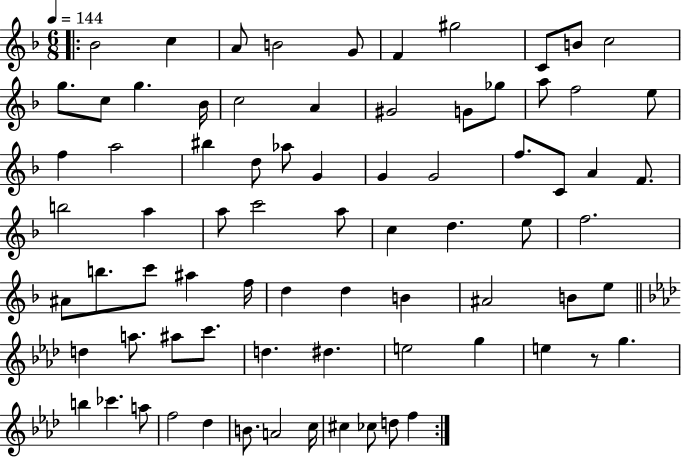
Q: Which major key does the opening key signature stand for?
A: F major